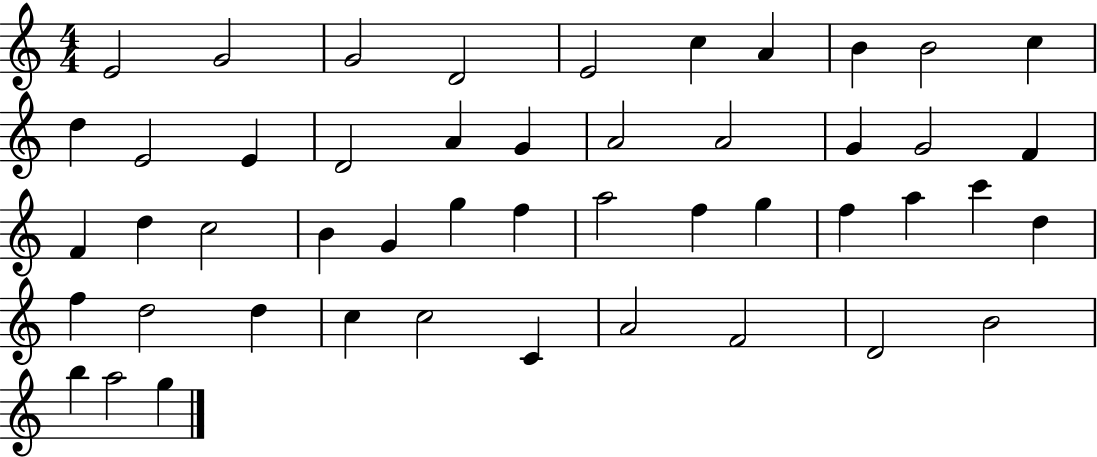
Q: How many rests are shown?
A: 0